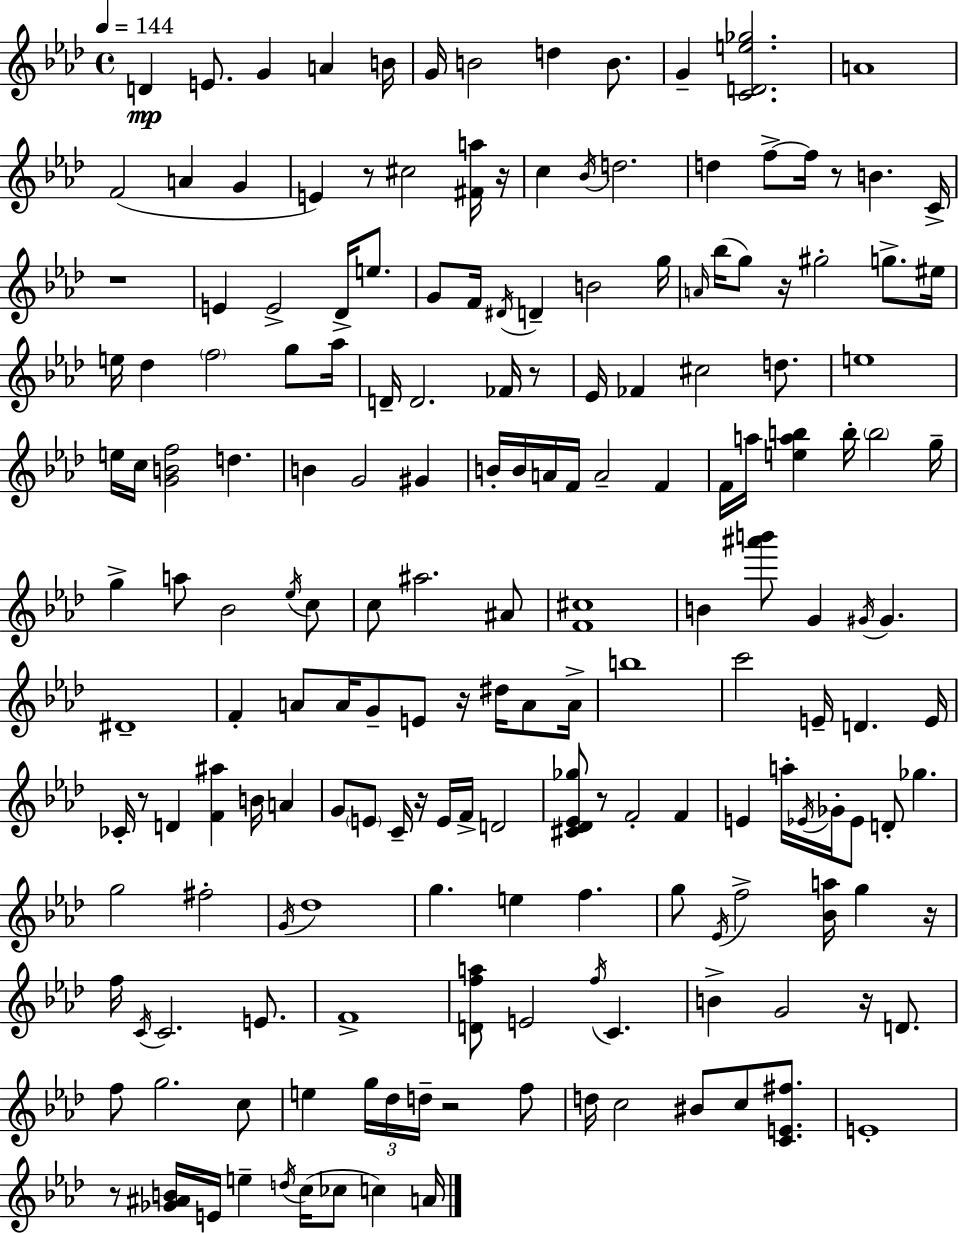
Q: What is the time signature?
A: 4/4